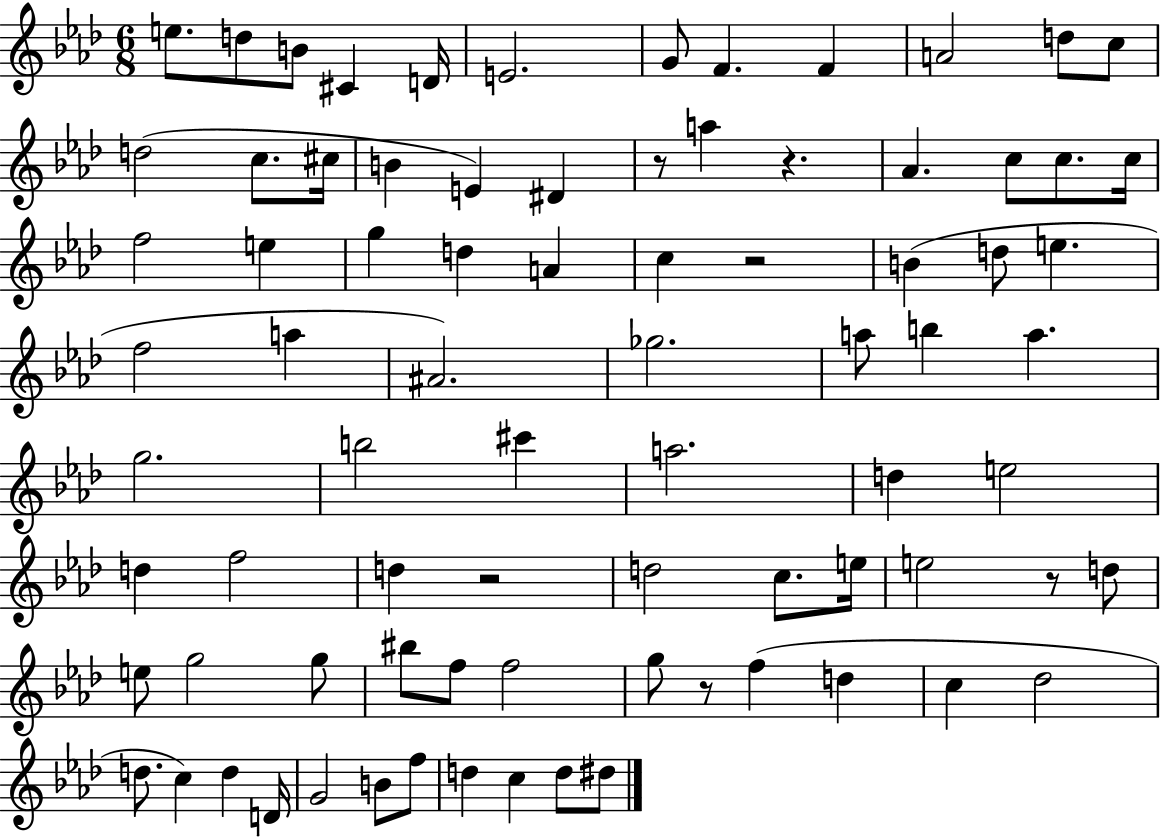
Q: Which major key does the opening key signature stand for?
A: Ab major